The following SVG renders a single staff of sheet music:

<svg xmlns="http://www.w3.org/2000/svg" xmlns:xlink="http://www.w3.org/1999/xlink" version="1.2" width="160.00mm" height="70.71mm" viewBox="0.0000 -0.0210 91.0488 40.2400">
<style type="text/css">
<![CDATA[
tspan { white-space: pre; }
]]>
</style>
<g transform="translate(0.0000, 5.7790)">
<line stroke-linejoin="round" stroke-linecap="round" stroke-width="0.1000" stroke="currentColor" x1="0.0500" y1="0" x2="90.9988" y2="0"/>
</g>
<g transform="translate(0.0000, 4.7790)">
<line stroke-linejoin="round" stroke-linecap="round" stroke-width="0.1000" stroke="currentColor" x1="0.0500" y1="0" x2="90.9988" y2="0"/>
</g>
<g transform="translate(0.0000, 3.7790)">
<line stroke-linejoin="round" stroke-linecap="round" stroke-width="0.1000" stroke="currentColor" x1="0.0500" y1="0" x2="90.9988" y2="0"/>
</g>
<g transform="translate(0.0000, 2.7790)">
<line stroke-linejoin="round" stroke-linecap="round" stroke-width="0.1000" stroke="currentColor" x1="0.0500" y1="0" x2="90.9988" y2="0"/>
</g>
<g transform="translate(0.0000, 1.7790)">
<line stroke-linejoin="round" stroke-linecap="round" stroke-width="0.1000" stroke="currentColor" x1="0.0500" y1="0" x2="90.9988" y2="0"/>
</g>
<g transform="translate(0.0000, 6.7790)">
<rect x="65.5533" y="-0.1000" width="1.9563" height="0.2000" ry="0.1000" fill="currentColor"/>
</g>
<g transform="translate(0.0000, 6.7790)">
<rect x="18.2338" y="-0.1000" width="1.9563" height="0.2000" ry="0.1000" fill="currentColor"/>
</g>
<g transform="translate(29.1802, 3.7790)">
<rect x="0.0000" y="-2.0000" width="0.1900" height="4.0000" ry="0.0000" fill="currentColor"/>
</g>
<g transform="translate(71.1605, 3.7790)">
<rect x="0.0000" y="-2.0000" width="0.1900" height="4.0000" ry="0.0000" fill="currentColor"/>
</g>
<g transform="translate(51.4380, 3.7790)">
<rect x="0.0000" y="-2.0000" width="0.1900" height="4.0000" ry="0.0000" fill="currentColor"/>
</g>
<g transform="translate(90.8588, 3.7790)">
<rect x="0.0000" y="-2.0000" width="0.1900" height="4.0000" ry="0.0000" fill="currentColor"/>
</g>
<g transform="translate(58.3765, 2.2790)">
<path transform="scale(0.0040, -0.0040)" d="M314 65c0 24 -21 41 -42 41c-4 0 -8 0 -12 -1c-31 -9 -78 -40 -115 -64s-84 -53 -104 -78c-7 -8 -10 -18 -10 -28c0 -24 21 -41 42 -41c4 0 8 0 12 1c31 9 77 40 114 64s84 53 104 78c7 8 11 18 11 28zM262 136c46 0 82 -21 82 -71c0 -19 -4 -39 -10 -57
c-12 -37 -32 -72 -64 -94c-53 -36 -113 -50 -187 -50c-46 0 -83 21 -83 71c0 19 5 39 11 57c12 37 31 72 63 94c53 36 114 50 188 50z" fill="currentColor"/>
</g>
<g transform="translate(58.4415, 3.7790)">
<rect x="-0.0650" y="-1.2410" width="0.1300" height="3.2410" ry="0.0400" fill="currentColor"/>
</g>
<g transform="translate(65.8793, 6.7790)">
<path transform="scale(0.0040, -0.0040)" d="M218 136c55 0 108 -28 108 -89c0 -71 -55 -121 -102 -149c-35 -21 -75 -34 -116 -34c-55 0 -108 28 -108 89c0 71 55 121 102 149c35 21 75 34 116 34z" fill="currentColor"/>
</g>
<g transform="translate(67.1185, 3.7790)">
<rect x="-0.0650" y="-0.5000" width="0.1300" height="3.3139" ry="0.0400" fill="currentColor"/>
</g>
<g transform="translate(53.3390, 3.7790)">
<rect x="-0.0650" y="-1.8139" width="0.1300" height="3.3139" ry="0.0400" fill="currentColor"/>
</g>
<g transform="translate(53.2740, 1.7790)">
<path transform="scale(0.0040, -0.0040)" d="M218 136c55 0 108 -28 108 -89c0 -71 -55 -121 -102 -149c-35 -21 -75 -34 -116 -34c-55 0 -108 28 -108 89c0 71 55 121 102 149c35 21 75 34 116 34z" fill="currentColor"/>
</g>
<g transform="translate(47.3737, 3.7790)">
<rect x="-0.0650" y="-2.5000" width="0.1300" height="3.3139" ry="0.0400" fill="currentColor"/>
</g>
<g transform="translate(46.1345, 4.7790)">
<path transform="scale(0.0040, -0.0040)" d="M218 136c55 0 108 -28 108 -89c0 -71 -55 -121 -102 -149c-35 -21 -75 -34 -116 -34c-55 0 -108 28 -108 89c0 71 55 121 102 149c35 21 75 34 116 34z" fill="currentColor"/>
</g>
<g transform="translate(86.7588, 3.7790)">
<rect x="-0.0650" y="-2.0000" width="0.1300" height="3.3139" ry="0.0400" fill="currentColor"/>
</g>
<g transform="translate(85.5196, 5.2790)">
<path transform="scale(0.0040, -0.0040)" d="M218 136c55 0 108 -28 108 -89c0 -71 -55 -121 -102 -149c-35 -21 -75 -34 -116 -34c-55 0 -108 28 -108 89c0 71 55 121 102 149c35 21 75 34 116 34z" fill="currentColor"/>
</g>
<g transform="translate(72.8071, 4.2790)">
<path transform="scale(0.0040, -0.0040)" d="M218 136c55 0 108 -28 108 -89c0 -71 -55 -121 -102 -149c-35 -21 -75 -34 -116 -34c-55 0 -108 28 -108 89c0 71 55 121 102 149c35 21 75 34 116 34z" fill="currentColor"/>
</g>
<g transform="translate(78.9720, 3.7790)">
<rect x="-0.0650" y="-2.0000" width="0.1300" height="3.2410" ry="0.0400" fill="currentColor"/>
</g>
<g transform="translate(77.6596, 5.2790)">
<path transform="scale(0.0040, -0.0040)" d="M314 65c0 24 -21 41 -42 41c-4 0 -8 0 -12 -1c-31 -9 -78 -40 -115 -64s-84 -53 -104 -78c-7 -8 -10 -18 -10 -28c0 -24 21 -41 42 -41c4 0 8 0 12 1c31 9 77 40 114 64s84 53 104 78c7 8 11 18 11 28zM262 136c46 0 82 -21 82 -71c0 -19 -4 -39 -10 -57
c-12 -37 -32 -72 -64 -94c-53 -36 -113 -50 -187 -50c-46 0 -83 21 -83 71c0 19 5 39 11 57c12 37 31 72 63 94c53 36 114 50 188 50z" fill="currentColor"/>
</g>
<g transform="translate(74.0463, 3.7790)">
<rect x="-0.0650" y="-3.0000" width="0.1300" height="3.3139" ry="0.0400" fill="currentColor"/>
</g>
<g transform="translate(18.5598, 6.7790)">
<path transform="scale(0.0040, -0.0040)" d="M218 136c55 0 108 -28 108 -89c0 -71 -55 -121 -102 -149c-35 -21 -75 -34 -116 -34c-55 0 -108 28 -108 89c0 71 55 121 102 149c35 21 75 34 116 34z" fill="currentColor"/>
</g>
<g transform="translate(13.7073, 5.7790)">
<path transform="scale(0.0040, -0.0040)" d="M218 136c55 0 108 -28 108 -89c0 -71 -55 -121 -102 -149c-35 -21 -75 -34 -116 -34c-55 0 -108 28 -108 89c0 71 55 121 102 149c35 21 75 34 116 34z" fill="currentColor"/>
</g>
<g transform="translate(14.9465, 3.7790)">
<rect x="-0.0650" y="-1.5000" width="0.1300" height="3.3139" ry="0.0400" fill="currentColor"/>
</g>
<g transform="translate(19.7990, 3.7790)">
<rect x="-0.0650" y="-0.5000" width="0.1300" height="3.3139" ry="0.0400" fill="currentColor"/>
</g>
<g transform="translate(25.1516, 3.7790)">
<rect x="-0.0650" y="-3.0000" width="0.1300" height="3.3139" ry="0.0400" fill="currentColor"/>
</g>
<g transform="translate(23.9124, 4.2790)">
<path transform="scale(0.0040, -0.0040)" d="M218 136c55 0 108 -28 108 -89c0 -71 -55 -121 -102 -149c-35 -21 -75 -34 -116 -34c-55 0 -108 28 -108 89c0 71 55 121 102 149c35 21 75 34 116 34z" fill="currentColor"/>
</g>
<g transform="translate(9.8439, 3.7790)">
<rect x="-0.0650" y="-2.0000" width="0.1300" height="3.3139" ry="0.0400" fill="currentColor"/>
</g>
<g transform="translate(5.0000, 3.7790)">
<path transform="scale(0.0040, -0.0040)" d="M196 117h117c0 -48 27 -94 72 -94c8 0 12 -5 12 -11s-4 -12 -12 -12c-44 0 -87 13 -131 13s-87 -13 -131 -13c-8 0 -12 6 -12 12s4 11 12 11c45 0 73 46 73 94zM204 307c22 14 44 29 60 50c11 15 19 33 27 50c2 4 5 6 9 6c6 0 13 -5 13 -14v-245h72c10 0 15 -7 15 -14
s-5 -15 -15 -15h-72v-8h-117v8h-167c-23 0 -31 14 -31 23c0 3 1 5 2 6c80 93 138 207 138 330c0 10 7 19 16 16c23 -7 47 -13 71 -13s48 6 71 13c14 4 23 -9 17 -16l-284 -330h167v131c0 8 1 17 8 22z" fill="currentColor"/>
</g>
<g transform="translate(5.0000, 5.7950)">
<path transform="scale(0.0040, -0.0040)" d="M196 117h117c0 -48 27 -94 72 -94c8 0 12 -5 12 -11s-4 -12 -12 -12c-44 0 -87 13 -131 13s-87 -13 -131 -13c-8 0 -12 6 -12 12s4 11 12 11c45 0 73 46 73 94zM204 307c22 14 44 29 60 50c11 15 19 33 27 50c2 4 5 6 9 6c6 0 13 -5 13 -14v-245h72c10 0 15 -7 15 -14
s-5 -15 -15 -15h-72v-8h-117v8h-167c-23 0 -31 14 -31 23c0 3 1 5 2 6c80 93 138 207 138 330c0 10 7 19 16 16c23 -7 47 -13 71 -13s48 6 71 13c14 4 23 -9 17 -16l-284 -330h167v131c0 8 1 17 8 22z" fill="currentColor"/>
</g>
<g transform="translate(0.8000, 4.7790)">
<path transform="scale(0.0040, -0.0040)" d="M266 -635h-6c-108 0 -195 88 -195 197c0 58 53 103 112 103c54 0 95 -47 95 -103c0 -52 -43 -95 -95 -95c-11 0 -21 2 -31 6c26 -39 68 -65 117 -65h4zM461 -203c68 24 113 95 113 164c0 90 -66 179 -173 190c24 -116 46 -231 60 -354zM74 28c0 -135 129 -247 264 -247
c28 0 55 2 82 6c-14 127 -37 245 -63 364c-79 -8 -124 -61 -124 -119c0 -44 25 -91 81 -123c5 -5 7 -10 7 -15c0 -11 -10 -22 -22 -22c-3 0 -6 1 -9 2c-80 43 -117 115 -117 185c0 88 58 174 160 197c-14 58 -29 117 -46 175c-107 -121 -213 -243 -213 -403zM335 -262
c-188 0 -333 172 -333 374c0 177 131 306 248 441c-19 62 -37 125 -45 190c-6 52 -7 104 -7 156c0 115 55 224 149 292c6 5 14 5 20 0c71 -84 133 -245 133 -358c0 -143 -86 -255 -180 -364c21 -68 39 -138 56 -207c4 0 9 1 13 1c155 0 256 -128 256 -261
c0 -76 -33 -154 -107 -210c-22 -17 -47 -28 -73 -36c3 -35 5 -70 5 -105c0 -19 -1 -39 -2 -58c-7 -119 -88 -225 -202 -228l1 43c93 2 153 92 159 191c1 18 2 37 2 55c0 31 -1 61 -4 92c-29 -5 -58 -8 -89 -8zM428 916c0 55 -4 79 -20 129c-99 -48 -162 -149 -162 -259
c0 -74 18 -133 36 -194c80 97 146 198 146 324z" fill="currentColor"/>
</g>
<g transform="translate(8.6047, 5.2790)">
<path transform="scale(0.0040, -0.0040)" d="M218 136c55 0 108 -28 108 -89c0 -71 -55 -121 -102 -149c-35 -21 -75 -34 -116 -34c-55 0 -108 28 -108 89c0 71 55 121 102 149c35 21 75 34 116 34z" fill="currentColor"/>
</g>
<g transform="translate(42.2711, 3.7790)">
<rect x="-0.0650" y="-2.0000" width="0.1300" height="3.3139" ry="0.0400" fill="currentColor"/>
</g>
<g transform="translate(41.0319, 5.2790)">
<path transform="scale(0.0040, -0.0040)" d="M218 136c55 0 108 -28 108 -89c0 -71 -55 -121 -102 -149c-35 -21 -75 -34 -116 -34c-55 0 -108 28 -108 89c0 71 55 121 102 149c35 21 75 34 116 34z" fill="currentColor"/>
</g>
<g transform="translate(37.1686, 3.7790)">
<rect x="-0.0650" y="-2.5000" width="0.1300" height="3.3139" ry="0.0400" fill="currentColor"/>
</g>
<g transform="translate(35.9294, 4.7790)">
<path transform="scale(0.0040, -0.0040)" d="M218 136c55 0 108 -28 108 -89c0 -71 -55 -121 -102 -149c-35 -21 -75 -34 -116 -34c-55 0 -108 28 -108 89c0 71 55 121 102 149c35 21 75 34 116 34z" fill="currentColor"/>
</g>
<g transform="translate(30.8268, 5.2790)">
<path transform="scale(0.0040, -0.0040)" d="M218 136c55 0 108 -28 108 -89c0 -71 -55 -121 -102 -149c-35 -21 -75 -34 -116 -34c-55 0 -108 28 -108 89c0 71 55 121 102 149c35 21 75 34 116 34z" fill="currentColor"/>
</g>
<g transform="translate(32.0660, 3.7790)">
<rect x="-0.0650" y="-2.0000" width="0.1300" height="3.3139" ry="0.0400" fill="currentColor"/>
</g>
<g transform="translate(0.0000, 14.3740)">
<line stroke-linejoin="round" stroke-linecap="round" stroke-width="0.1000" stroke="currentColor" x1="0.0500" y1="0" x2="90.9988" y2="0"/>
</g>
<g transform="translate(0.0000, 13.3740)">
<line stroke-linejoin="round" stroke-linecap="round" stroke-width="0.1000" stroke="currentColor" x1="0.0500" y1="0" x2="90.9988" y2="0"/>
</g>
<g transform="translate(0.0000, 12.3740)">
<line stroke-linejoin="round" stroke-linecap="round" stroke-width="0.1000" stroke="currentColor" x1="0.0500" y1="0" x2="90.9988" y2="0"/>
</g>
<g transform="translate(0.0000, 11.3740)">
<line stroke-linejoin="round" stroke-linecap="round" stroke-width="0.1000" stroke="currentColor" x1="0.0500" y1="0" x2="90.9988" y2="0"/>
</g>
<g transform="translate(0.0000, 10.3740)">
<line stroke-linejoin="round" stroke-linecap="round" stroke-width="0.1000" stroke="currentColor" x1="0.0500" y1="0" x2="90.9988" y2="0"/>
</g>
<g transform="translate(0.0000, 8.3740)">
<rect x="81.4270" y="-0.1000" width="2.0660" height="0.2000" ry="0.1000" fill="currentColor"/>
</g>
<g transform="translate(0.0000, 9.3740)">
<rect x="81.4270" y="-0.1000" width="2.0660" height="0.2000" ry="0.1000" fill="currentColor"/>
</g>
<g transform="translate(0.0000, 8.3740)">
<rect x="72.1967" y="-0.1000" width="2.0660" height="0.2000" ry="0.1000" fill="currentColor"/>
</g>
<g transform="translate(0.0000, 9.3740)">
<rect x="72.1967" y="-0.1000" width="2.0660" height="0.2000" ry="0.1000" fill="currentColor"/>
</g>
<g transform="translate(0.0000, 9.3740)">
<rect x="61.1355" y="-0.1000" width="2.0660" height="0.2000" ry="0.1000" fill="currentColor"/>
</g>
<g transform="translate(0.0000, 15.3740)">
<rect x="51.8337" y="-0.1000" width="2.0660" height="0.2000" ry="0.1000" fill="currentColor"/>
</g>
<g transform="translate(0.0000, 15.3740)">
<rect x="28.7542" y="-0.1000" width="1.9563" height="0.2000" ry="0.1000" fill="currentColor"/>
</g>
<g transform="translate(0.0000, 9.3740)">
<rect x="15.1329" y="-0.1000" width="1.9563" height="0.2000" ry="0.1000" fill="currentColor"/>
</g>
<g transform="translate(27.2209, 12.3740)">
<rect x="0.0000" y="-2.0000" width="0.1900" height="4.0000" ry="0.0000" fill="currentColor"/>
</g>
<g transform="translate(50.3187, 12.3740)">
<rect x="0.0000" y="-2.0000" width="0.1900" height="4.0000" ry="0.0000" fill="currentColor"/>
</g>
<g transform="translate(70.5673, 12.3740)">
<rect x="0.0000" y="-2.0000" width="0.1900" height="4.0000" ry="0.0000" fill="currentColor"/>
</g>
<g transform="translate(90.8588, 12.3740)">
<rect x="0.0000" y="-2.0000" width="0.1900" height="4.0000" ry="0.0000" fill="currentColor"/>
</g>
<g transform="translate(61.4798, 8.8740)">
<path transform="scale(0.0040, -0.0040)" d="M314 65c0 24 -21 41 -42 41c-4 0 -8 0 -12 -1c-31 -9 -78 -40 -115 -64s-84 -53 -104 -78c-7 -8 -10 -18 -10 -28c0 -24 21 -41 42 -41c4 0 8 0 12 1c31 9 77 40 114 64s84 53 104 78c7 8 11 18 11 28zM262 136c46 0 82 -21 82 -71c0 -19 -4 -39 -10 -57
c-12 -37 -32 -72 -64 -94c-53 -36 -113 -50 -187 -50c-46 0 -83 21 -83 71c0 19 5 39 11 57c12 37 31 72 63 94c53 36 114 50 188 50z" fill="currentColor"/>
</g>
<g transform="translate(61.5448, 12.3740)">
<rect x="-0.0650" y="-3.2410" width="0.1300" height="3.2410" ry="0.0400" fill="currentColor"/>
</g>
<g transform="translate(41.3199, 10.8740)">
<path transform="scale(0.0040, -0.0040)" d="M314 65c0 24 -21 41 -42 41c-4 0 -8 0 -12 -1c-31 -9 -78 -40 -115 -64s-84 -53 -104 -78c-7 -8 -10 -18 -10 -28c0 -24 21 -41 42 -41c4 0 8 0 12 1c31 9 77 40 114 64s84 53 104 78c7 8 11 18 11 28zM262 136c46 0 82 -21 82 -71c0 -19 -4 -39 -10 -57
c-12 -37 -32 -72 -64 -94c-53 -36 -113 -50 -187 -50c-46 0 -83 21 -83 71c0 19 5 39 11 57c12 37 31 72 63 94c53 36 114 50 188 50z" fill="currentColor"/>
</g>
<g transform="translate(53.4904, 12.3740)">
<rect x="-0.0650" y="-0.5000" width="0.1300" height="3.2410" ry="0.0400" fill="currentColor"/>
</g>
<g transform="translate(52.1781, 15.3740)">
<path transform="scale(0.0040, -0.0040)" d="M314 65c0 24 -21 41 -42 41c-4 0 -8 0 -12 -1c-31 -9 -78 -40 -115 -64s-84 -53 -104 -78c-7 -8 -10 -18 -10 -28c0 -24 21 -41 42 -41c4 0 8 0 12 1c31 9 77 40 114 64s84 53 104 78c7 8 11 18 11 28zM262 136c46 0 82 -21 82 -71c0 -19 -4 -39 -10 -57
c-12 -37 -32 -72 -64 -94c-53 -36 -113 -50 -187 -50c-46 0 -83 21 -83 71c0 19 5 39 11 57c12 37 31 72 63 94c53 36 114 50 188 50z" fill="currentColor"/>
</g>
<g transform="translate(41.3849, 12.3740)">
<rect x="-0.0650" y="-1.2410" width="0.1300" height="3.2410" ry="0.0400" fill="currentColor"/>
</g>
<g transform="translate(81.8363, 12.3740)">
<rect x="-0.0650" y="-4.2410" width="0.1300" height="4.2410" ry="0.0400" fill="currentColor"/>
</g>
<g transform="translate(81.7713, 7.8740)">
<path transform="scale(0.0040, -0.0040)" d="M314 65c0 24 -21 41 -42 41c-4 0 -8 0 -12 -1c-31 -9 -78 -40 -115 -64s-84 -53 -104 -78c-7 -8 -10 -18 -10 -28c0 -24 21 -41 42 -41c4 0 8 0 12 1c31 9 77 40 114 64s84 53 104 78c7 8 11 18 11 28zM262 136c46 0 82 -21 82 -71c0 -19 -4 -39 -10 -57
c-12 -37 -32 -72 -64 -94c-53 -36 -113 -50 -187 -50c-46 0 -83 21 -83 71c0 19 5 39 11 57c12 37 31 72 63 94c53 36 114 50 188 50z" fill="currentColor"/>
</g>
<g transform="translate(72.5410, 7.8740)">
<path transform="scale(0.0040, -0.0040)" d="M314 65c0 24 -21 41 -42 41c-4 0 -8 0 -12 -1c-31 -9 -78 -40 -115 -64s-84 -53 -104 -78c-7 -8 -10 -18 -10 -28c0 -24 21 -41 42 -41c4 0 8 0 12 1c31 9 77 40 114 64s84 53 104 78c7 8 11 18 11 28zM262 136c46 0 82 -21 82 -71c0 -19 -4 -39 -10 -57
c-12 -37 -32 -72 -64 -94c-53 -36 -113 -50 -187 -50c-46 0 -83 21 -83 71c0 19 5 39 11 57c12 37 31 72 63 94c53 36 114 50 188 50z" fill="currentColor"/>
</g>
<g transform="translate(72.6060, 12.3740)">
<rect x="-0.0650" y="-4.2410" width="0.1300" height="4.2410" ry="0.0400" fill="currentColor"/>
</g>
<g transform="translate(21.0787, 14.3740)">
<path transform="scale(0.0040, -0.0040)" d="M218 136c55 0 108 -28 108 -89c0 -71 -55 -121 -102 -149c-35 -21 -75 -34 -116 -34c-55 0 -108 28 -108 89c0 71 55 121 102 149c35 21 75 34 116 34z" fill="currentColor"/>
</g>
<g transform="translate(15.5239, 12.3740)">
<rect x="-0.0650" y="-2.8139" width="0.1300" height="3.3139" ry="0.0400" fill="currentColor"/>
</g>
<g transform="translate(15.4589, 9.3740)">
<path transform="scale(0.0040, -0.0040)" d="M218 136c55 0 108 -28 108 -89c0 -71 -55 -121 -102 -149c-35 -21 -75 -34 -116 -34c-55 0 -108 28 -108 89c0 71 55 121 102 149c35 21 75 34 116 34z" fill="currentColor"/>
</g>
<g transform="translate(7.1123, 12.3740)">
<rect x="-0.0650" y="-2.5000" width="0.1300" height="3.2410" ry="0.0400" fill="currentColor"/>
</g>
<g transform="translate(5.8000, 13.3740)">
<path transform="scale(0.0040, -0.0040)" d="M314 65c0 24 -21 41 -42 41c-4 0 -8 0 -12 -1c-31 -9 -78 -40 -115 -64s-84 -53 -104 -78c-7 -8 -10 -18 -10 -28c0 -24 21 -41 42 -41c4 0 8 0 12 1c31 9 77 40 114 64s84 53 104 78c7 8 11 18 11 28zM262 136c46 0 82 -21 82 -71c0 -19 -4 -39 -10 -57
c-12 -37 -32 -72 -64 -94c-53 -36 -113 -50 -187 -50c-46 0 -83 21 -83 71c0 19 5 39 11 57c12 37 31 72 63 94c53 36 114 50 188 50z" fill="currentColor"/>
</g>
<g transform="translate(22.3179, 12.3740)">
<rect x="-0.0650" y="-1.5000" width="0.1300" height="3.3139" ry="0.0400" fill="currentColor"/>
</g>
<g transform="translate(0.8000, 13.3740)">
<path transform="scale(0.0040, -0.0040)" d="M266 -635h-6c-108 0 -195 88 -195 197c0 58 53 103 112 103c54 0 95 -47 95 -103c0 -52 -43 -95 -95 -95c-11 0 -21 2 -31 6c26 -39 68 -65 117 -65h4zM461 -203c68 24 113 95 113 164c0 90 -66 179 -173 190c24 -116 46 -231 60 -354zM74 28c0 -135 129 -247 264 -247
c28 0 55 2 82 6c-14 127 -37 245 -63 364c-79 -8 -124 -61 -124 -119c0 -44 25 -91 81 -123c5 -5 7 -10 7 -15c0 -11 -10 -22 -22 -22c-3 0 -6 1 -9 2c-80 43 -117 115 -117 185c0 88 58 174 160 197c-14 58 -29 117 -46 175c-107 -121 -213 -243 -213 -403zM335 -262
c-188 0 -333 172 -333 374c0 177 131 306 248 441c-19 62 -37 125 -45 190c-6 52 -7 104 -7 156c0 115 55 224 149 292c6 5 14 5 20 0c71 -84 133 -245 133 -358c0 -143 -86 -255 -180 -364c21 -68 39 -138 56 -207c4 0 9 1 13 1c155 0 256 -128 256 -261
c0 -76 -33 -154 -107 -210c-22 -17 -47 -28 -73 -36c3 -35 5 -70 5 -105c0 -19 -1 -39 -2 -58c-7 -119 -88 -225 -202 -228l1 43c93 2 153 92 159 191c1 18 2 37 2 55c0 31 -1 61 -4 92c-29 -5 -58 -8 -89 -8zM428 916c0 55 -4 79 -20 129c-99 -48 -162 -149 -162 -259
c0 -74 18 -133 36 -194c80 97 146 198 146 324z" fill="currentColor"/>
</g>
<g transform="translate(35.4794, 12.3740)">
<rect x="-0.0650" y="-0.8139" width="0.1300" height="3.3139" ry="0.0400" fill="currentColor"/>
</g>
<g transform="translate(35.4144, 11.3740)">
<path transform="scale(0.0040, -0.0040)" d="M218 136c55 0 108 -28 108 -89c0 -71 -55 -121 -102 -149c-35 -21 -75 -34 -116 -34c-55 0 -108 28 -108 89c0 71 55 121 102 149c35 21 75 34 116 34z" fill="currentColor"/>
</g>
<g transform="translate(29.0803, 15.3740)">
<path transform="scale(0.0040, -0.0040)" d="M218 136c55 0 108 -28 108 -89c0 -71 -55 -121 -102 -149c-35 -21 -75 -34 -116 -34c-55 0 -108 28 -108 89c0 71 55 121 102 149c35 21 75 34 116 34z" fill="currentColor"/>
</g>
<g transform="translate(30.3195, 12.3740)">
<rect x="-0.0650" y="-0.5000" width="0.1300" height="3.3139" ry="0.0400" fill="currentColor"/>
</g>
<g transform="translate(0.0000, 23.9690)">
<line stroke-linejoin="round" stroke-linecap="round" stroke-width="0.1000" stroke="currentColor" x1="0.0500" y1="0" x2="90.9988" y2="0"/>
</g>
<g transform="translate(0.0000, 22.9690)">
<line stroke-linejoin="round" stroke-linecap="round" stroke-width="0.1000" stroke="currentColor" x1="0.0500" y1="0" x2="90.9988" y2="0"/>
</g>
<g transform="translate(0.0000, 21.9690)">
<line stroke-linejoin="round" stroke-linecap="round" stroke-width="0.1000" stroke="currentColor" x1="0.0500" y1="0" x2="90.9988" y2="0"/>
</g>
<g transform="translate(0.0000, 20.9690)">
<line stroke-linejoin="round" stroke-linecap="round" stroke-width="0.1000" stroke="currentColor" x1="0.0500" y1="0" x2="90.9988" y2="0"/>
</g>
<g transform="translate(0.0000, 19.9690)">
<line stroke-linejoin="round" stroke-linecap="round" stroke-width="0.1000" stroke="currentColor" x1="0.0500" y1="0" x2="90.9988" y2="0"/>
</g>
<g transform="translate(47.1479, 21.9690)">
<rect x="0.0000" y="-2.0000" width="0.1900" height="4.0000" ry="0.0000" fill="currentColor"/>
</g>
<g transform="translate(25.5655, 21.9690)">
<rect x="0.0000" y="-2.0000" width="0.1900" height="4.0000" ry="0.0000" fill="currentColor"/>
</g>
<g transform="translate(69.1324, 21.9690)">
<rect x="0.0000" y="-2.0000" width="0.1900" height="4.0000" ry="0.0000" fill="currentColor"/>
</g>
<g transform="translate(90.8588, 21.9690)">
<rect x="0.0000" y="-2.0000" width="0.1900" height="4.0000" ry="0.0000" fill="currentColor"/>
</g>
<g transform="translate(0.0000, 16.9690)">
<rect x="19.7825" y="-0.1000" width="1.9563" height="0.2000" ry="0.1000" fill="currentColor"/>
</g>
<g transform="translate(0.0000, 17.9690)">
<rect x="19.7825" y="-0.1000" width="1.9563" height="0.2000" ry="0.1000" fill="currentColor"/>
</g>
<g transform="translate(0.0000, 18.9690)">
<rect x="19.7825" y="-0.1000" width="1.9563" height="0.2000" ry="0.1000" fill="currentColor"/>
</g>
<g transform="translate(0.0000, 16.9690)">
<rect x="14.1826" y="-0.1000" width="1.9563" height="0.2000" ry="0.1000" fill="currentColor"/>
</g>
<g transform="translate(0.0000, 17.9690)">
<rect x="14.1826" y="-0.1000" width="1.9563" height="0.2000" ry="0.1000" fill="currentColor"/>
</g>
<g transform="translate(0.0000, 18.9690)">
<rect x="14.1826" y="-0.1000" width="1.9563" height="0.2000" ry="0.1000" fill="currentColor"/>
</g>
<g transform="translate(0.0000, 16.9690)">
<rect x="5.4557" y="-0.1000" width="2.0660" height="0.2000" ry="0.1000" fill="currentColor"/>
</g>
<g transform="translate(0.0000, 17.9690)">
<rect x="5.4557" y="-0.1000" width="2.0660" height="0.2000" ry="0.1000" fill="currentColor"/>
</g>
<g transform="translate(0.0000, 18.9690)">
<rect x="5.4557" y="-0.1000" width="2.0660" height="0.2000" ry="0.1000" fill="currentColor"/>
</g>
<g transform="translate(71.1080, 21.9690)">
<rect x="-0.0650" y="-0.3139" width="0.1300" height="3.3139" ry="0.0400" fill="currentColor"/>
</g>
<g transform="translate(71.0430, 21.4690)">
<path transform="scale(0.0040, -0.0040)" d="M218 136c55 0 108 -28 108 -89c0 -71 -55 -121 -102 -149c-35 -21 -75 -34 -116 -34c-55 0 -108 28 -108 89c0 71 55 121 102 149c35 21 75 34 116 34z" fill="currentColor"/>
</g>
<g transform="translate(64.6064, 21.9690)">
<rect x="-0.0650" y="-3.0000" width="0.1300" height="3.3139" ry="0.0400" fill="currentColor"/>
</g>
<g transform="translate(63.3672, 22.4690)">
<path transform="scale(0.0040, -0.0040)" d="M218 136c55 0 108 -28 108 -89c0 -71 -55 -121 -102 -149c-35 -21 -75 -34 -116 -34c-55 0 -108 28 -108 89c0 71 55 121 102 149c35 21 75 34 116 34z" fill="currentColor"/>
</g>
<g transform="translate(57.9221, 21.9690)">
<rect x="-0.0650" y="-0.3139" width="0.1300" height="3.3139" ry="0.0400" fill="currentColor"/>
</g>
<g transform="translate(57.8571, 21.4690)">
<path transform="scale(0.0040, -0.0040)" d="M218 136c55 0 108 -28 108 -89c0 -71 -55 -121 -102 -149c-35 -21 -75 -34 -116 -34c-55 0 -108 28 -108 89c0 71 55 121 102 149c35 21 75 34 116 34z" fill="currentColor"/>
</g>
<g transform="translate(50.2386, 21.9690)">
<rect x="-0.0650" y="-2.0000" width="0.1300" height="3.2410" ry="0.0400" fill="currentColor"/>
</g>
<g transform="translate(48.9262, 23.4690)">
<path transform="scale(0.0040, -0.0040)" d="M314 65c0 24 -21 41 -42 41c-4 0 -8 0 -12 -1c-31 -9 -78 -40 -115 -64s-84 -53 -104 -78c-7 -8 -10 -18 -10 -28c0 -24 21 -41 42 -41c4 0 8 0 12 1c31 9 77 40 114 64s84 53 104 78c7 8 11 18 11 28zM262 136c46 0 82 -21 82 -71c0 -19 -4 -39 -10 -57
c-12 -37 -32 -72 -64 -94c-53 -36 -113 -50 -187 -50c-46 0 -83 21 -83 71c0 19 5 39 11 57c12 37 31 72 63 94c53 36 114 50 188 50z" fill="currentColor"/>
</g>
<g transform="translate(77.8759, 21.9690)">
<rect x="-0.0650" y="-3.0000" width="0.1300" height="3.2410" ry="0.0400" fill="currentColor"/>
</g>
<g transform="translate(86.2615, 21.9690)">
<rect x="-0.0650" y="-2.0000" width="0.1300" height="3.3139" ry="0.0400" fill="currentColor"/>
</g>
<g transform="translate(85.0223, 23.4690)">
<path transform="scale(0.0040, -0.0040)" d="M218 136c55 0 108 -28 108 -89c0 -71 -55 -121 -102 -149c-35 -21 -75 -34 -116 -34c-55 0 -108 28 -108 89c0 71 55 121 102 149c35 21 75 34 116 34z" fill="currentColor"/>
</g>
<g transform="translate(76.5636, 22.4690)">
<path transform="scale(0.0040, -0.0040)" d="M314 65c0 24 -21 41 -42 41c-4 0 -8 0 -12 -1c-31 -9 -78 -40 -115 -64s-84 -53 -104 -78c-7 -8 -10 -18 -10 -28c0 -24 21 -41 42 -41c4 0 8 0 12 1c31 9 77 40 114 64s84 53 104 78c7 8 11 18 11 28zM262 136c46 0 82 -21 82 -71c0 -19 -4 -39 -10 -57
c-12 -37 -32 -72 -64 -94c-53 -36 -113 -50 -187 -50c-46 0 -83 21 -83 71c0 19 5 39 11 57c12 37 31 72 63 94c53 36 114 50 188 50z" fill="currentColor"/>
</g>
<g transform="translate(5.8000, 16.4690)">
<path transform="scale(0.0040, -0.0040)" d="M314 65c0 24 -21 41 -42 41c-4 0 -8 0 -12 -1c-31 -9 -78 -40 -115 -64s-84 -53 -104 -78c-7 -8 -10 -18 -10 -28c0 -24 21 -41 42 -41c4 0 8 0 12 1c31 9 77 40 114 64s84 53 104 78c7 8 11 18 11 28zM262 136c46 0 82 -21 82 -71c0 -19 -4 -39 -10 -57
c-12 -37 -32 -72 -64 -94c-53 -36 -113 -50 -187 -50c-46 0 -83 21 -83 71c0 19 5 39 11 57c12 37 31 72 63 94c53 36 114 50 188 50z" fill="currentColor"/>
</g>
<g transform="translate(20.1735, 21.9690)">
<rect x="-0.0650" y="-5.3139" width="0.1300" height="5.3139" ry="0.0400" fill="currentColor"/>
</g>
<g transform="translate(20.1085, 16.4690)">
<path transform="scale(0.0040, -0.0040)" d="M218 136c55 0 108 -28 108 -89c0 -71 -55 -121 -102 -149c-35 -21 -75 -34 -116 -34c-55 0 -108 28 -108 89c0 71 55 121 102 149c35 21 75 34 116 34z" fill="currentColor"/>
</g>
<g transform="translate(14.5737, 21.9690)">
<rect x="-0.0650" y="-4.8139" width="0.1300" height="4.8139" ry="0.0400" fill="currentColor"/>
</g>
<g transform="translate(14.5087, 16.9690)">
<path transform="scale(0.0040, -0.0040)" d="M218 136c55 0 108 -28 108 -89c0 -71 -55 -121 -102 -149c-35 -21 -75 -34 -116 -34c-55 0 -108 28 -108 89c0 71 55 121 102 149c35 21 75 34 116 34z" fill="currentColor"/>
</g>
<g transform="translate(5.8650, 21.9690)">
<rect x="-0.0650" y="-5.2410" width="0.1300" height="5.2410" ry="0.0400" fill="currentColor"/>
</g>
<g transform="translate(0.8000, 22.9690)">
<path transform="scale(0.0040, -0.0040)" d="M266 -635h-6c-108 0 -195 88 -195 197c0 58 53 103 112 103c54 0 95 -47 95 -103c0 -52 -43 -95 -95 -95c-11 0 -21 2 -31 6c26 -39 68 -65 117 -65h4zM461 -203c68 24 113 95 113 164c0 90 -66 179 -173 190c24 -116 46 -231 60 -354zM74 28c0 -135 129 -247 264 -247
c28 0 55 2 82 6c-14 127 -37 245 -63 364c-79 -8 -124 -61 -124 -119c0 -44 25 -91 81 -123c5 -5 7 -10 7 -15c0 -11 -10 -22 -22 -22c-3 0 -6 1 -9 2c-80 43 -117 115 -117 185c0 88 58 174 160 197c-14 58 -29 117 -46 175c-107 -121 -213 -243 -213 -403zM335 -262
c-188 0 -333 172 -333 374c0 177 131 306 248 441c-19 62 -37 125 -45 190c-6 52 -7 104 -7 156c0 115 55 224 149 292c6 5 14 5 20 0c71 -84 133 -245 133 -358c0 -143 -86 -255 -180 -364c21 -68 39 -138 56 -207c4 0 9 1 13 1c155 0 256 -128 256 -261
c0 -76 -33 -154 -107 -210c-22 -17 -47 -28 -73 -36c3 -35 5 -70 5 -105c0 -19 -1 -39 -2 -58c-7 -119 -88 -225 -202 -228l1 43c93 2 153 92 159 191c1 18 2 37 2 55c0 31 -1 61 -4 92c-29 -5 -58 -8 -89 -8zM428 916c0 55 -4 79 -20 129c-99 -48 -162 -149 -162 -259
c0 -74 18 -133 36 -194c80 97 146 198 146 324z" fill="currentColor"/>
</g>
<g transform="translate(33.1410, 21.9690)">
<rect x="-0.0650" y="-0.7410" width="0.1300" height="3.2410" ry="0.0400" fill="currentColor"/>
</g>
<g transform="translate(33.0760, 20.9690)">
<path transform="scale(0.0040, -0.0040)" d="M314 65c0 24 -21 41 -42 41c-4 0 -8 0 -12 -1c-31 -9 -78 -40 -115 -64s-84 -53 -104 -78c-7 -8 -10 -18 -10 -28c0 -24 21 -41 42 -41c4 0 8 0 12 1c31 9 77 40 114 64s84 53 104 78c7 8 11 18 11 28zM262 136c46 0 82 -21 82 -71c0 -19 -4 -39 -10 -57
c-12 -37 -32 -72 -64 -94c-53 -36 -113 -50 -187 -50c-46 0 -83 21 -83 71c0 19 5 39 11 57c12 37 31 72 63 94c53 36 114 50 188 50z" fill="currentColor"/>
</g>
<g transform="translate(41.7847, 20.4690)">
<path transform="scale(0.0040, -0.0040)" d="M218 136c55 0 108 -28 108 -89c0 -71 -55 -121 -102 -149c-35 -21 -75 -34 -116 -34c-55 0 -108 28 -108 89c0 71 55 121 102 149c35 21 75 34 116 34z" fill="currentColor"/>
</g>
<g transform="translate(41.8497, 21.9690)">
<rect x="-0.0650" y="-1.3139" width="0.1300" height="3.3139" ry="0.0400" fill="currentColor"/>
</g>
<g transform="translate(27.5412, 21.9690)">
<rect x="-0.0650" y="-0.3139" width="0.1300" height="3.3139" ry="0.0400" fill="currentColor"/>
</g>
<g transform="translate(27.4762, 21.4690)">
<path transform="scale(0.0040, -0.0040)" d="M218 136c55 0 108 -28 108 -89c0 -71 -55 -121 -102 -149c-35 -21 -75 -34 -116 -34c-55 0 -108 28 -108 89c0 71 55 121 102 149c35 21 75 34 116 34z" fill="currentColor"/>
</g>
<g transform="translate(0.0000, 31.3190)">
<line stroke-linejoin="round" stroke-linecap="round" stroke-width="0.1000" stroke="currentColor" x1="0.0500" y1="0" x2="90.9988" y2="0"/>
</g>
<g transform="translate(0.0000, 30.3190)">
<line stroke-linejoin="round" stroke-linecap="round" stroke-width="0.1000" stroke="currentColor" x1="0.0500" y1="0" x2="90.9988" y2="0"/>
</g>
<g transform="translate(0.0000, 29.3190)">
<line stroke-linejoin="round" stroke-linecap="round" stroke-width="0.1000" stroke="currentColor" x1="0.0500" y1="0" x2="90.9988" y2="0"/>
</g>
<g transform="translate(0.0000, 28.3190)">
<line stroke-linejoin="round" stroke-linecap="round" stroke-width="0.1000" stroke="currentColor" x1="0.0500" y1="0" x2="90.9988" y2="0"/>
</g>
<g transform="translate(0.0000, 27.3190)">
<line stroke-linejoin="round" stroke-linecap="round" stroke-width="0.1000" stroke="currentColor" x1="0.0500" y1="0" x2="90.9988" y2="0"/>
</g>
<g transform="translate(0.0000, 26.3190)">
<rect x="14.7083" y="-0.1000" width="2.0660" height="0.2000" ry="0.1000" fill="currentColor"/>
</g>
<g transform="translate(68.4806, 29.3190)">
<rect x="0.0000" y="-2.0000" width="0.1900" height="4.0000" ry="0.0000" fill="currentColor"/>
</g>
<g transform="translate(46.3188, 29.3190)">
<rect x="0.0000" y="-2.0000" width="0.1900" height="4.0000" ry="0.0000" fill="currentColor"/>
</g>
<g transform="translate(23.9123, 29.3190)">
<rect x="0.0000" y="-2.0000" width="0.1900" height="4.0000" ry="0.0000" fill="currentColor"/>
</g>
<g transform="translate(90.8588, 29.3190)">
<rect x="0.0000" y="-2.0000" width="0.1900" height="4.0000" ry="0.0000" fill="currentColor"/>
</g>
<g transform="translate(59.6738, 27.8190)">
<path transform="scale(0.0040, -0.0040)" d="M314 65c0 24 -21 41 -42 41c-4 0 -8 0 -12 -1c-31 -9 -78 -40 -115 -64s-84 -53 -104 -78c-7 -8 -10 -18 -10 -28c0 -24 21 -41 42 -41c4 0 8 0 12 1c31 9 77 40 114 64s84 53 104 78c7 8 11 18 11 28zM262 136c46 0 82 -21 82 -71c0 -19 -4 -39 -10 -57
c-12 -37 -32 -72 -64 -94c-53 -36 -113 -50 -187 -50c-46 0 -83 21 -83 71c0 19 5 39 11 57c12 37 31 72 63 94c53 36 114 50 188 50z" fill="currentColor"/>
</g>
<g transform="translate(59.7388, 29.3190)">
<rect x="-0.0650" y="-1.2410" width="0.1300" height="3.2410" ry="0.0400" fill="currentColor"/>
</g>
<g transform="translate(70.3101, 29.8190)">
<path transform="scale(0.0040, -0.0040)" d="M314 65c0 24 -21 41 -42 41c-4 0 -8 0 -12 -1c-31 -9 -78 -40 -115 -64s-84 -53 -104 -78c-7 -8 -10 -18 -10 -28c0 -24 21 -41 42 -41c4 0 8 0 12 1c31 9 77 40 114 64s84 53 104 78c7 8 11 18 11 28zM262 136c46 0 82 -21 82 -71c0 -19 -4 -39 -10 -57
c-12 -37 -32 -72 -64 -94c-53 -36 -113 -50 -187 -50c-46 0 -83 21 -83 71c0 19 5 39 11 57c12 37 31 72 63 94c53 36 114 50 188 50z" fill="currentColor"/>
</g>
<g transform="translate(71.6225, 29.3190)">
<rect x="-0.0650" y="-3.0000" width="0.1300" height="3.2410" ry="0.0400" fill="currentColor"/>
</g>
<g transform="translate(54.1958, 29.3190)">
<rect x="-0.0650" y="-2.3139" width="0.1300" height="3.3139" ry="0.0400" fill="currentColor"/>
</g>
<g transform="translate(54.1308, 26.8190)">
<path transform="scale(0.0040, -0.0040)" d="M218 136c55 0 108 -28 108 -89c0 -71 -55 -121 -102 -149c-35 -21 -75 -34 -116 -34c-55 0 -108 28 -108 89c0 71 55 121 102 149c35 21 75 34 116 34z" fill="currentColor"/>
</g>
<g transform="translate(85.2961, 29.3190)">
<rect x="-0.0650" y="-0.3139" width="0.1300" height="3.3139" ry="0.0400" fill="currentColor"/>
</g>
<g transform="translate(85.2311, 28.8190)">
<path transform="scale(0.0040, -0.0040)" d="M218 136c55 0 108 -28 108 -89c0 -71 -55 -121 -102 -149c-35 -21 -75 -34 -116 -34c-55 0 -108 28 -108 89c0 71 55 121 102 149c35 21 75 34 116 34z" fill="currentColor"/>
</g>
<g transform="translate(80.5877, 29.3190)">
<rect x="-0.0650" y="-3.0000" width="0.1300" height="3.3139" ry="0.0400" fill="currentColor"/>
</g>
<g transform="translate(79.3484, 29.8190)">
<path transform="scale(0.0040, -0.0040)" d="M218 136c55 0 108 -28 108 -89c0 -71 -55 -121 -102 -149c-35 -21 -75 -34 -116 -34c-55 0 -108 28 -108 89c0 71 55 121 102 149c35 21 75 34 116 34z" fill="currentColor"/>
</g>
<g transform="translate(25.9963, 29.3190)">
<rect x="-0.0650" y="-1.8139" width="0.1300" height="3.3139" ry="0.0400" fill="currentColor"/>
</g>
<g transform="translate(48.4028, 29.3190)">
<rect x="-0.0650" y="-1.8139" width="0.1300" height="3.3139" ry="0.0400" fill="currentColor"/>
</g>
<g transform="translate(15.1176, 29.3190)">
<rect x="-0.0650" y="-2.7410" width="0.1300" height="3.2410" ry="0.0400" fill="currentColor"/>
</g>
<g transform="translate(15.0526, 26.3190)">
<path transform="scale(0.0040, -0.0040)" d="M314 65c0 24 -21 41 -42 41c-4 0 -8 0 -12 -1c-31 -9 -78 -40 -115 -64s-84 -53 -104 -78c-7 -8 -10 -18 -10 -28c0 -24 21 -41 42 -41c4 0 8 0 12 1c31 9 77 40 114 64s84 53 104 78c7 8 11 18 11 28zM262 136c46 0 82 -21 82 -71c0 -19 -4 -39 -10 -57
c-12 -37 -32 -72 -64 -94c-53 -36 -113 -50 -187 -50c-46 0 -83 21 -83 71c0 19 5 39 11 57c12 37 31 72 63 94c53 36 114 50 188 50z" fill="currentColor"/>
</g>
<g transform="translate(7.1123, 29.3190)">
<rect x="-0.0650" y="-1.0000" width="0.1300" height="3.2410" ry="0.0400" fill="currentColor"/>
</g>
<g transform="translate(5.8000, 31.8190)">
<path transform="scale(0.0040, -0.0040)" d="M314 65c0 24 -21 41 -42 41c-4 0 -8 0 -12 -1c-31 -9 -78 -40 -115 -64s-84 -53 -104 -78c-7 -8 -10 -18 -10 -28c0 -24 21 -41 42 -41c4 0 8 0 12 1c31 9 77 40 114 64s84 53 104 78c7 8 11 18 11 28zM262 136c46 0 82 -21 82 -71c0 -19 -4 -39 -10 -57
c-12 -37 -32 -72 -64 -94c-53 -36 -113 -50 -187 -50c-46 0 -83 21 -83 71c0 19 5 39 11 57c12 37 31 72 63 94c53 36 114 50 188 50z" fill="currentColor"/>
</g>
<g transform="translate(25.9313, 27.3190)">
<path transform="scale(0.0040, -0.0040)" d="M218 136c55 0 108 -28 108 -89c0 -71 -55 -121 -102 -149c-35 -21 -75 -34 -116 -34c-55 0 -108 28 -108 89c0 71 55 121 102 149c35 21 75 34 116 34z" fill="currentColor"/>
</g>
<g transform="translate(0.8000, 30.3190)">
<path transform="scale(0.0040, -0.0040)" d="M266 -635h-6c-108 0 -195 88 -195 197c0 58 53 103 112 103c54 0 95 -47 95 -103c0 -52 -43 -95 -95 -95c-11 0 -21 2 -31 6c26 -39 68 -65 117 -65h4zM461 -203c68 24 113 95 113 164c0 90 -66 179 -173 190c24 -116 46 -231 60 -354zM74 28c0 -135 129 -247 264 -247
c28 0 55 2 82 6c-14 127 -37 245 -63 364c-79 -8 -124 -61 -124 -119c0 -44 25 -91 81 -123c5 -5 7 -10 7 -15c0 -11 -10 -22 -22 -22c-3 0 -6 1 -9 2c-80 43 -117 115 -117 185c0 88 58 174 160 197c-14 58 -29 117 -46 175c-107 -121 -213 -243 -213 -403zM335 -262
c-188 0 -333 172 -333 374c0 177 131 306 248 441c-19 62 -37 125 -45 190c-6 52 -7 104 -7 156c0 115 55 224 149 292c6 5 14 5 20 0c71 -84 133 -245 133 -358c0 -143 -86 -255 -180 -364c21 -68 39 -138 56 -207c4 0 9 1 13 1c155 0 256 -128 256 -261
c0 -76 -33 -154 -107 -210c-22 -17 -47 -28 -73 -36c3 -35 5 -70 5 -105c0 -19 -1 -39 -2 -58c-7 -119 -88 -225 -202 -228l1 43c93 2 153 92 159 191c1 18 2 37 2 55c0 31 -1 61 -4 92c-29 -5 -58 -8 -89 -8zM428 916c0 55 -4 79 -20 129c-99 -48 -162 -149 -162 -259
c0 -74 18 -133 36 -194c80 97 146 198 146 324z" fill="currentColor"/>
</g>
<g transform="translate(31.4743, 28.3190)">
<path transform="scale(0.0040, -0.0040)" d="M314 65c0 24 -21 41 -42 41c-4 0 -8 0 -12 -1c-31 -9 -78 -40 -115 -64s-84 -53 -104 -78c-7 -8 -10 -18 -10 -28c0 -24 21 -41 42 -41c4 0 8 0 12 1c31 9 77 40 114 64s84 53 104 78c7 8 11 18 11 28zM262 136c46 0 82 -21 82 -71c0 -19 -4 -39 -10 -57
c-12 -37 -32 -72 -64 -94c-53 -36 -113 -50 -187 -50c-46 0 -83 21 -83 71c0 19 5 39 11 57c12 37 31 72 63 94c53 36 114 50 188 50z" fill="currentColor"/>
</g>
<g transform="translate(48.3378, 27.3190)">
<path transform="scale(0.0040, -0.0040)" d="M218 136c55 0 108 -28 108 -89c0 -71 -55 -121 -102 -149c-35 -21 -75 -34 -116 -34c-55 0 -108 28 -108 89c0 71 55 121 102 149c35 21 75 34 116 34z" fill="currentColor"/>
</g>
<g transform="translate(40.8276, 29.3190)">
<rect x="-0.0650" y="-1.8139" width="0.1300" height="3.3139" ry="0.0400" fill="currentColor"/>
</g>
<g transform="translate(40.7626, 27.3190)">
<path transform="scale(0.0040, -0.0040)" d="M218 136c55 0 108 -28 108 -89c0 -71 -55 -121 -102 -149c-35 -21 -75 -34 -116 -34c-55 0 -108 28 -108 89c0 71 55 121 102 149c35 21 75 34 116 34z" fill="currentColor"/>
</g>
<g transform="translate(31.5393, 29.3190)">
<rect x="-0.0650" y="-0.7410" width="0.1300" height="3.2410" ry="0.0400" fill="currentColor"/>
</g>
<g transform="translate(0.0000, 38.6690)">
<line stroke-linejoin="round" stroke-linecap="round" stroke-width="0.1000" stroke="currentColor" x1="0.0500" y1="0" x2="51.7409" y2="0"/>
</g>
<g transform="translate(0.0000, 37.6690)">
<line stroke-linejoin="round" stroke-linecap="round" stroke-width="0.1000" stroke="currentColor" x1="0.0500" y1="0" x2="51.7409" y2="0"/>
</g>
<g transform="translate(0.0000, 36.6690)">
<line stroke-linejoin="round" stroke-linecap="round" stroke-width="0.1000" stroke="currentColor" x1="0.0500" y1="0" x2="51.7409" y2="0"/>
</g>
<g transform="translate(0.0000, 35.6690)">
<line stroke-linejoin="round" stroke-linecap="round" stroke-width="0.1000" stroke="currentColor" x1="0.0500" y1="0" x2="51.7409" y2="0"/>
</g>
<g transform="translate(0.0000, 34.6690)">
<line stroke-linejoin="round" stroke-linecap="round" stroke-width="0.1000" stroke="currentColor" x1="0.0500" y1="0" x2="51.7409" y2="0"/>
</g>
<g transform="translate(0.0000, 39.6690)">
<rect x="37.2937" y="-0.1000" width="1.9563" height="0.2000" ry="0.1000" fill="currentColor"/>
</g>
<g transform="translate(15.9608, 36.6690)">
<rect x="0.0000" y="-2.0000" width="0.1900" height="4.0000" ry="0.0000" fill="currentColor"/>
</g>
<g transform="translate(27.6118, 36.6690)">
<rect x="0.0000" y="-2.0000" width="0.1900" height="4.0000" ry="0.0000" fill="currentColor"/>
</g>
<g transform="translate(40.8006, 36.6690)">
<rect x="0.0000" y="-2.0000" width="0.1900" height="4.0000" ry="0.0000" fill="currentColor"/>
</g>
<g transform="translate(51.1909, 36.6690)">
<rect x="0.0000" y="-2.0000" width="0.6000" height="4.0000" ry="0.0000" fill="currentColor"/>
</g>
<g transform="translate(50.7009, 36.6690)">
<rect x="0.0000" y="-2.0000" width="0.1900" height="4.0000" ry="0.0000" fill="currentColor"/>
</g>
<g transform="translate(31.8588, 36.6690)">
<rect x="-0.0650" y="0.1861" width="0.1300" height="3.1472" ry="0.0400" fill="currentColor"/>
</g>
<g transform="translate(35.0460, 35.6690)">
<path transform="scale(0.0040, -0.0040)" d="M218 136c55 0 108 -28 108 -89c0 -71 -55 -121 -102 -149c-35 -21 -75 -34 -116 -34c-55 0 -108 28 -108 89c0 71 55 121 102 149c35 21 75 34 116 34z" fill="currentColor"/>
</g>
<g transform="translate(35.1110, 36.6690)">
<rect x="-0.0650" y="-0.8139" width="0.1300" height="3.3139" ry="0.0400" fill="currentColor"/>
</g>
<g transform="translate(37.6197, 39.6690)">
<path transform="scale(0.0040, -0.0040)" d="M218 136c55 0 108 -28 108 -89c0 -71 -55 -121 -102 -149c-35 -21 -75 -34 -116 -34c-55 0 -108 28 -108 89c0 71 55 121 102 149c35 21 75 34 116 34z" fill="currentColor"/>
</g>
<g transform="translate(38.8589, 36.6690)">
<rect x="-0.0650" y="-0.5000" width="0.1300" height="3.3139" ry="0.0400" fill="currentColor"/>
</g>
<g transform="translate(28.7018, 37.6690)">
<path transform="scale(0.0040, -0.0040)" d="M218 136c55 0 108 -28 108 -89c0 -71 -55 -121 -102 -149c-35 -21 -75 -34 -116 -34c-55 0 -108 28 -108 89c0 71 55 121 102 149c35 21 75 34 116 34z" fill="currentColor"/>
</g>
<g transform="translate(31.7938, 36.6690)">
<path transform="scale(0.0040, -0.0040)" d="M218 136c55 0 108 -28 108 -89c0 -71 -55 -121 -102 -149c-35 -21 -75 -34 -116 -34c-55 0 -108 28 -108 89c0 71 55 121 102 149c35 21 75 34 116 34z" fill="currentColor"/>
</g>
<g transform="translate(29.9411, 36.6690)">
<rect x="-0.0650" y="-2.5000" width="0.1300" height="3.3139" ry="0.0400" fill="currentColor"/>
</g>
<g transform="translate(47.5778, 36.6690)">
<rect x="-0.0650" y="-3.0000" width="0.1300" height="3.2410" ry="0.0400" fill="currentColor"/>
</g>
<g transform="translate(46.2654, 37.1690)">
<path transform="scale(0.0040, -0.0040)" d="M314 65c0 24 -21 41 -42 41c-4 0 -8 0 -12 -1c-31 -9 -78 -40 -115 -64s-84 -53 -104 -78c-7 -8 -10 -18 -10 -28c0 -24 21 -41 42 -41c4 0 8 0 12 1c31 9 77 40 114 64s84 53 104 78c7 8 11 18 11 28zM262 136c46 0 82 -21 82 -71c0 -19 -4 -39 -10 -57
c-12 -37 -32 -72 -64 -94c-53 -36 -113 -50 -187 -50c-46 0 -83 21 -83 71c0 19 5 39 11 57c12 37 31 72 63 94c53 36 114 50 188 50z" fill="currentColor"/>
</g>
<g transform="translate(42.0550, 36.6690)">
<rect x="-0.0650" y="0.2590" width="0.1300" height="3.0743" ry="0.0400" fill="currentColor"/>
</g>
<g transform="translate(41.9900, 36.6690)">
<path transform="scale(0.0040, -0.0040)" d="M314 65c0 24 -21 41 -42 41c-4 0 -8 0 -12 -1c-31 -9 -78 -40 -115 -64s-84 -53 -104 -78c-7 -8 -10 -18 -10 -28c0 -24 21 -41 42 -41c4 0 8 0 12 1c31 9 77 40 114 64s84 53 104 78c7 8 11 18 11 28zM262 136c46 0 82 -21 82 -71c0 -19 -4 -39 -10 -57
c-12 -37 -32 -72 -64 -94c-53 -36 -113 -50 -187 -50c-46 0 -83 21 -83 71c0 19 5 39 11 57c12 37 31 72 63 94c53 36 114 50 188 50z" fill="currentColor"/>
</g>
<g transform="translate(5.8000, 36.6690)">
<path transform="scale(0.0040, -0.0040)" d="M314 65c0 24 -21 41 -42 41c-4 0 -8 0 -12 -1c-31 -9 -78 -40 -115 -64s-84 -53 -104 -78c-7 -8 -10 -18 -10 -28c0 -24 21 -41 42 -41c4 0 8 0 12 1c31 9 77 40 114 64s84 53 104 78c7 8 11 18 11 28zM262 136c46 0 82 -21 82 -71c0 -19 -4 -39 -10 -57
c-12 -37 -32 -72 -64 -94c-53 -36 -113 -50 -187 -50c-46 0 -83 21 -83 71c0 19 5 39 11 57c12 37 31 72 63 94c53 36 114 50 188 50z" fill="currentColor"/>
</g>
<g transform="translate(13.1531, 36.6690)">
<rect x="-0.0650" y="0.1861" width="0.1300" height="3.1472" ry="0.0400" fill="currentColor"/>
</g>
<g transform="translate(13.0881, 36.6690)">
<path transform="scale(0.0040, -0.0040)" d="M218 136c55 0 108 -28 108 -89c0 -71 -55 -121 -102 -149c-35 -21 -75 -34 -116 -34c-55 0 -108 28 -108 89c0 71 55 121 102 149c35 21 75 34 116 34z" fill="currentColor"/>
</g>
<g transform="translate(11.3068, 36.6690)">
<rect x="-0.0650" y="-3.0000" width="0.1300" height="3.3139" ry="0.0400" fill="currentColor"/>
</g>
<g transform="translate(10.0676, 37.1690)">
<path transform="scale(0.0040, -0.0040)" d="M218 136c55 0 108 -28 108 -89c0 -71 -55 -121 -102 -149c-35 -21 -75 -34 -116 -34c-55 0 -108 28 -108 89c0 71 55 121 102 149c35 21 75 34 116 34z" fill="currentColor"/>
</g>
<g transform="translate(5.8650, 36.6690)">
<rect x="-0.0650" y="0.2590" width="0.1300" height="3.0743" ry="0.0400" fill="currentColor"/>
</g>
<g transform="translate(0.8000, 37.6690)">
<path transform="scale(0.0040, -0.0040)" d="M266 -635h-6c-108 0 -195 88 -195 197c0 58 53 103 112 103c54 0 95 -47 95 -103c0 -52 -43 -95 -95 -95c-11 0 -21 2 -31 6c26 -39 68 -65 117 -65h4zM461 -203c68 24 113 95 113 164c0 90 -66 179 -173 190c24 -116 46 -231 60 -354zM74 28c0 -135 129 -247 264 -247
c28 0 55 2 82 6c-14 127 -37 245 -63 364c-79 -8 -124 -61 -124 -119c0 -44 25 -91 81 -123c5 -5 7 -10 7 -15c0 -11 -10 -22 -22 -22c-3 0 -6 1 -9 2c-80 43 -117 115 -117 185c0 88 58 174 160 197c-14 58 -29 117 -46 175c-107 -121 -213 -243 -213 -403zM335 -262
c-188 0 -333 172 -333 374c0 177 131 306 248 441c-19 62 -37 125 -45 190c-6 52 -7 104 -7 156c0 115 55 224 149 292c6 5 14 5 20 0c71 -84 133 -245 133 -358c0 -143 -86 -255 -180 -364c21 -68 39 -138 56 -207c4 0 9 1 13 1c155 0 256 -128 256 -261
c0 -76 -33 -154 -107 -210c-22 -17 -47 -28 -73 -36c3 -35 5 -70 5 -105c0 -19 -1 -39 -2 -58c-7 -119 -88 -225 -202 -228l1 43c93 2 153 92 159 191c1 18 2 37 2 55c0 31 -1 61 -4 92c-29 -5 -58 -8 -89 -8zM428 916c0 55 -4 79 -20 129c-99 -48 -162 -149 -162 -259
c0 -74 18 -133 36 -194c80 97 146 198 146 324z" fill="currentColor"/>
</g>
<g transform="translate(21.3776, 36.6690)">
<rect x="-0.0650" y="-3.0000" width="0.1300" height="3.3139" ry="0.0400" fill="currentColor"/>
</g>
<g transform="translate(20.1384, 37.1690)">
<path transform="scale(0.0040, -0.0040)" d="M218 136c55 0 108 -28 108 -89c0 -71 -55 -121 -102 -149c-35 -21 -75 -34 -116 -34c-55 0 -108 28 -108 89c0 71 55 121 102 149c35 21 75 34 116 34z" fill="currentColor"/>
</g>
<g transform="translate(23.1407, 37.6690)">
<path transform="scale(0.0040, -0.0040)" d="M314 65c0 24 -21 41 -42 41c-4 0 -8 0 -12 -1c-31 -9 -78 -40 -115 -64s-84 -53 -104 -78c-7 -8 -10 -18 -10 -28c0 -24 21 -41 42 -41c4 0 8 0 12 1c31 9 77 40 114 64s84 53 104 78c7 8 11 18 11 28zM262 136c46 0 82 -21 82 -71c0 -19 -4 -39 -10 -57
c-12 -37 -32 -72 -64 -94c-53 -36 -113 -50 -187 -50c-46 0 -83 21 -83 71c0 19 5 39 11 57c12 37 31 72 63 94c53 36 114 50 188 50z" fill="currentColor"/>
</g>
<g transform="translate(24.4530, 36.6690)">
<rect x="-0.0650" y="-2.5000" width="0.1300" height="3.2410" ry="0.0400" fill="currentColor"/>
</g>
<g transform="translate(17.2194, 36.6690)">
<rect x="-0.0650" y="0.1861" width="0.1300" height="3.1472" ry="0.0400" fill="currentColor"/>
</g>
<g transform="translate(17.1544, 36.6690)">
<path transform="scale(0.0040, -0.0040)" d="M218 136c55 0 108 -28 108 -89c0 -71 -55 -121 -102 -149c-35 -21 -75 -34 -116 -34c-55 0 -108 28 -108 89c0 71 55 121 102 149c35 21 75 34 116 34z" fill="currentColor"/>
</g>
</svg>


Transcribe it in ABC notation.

X:1
T:
M:4/4
L:1/8
K:C
F2 E2 C2 A2 | F2 G2 F2 G2 | f2 e4 C2 | A2 F4 F2 |
G4 a2 E2 | C2 d2 e4 | C4 b4 | d'4 d'4 |
f'4 e'2 f'2 | c2 d4 e2 | F4 c2 A2 | c2 A4 F2 |
D4 a4 | f2 d4 f2 | f2 g2 e4 | A4 A2 c2 |
B4 A2 B2 | B2 A2 G4 | G2 B2 d2 C2 | B4 A4 |]